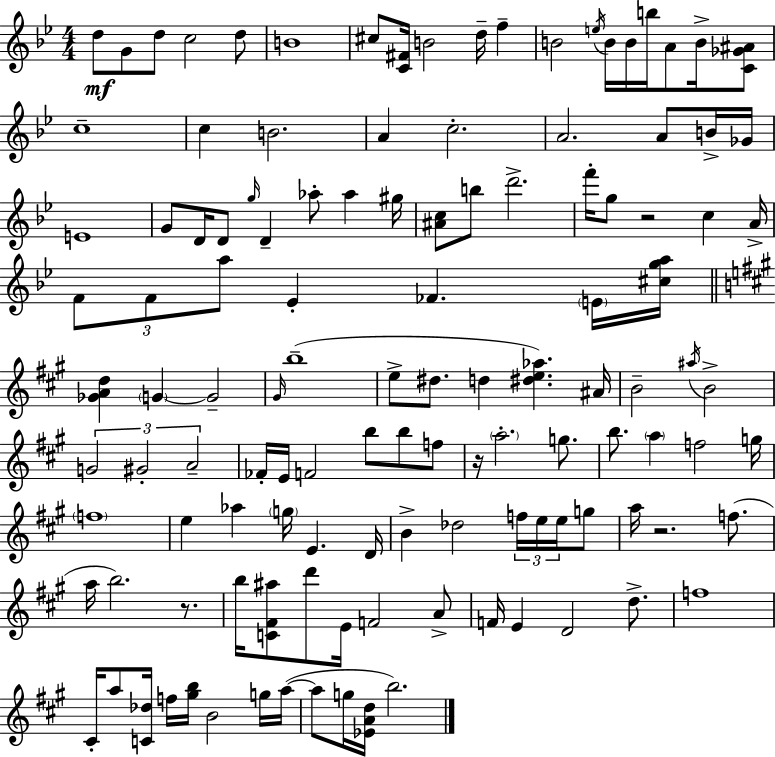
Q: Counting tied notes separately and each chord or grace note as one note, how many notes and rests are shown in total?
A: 122